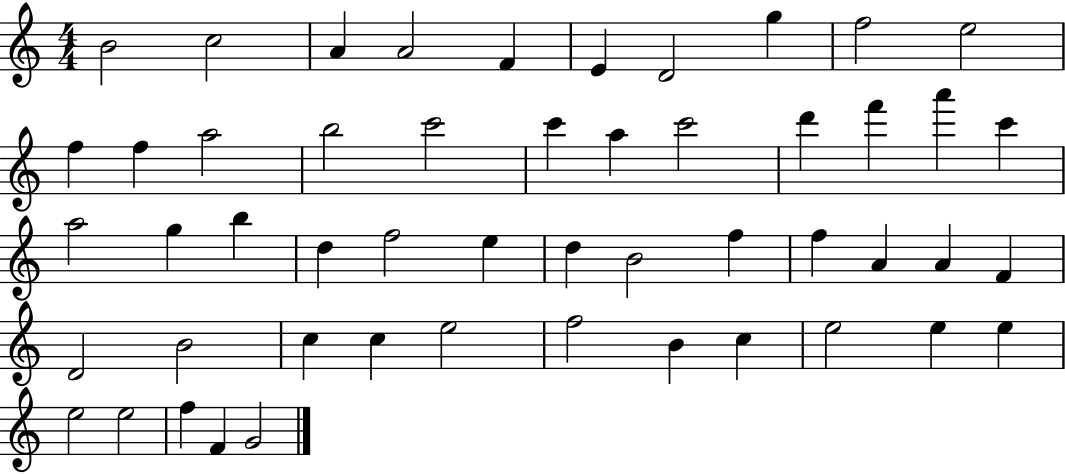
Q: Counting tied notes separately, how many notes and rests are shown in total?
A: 51